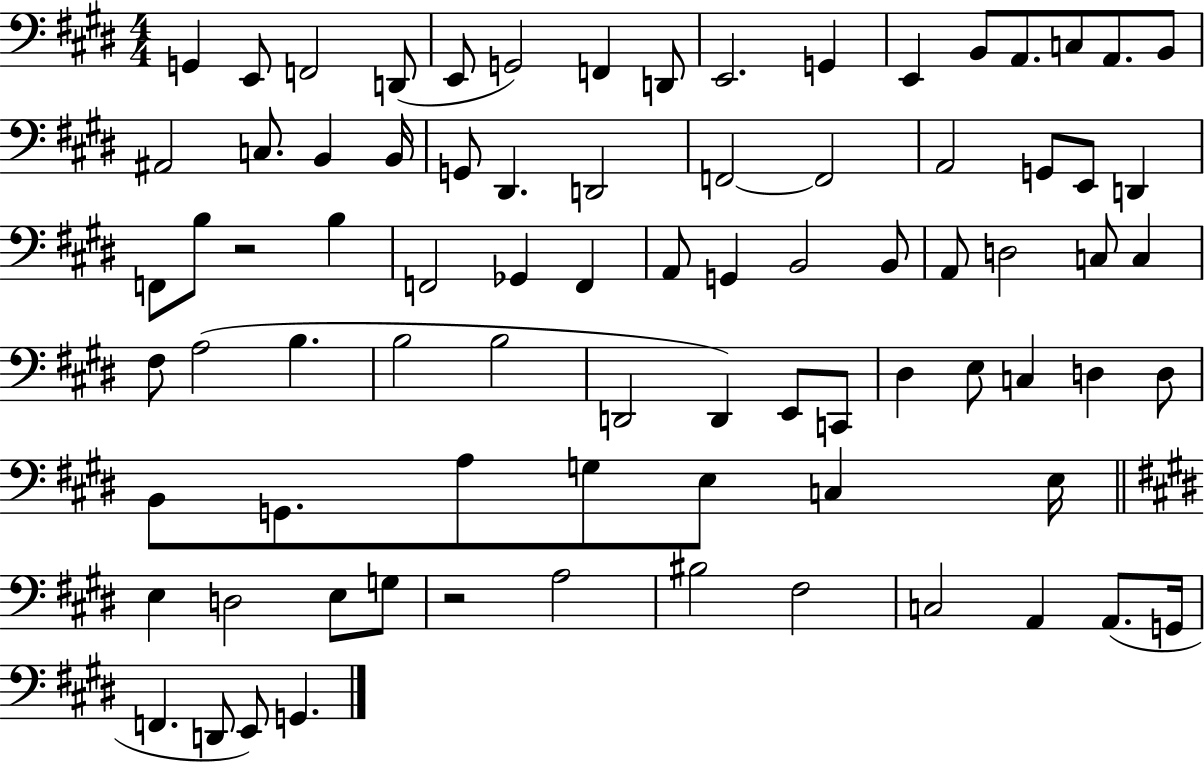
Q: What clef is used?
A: bass